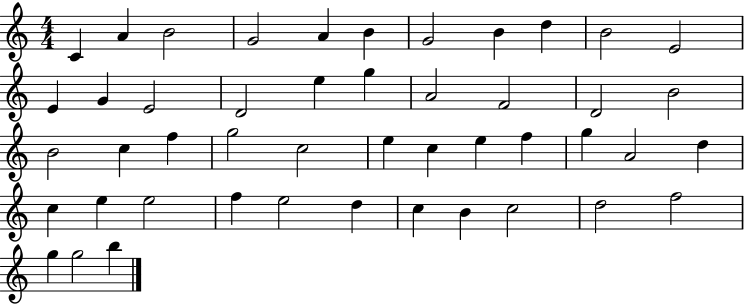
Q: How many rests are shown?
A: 0